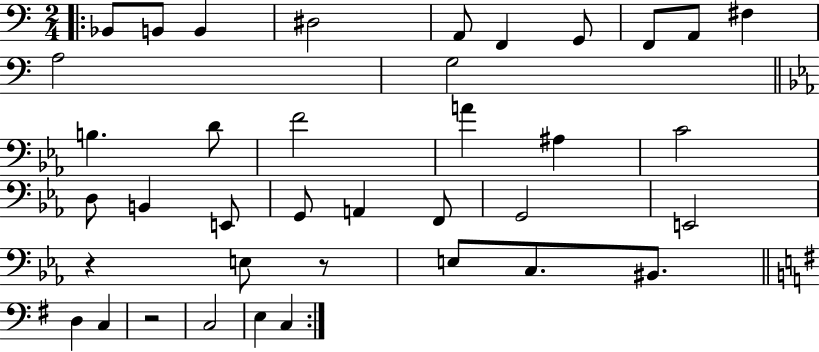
{
  \clef bass
  \numericTimeSignature
  \time 2/4
  \key c \major
  \repeat volta 2 { \bar ".|:" bes,8 b,8 b,4 | dis2 | a,8 f,4 g,8 | f,8 a,8 fis4 | \break a2 | g2 | \bar "||" \break \key c \minor b4. d'8 | f'2 | a'4 ais4 | c'2 | \break d8 b,4 e,8 | g,8 a,4 f,8 | g,2 | e,2 | \break r4 e8 r8 | e8 c8. bis,8. | \bar "||" \break \key e \minor d4 c4 | r2 | c2 | e4 c4 | \break }
}